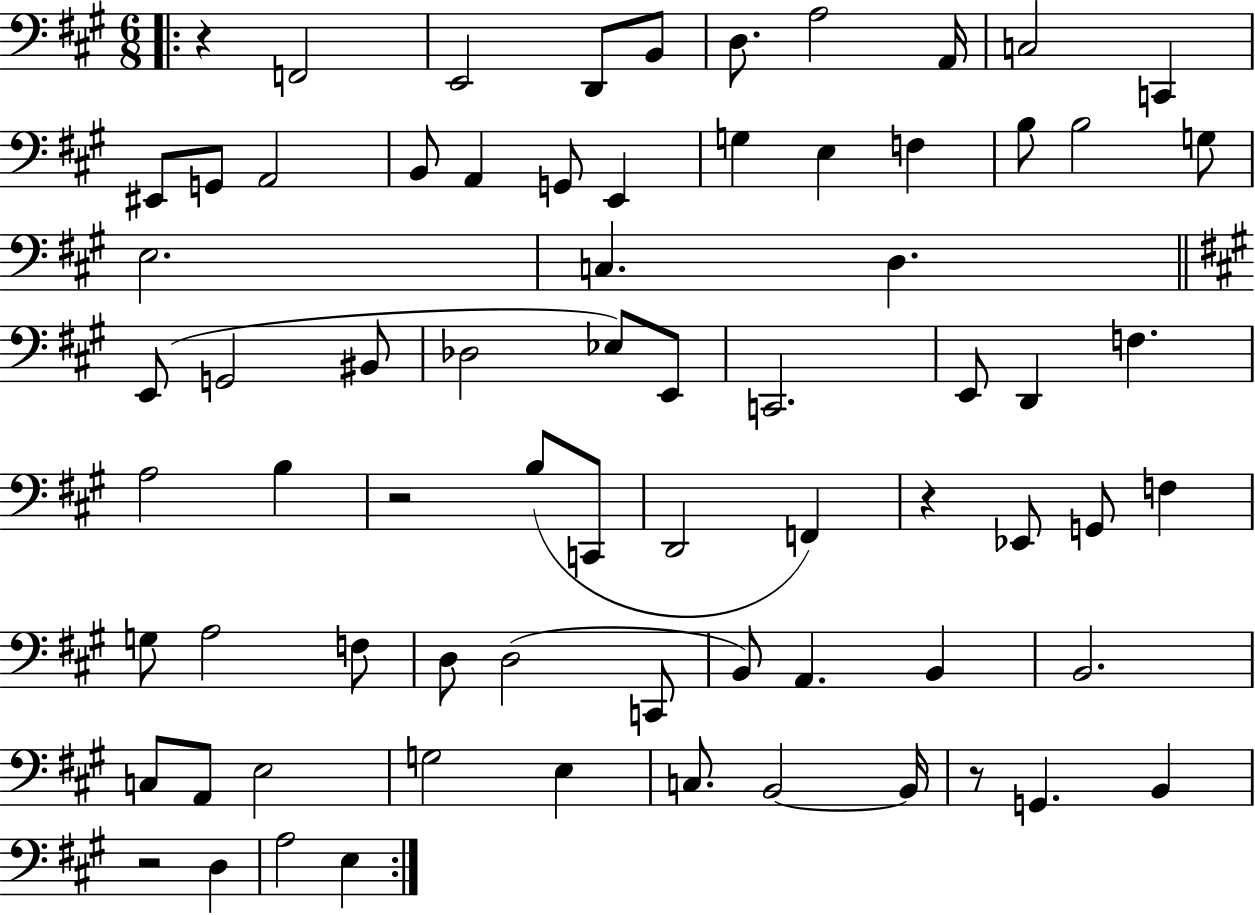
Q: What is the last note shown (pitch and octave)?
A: E3